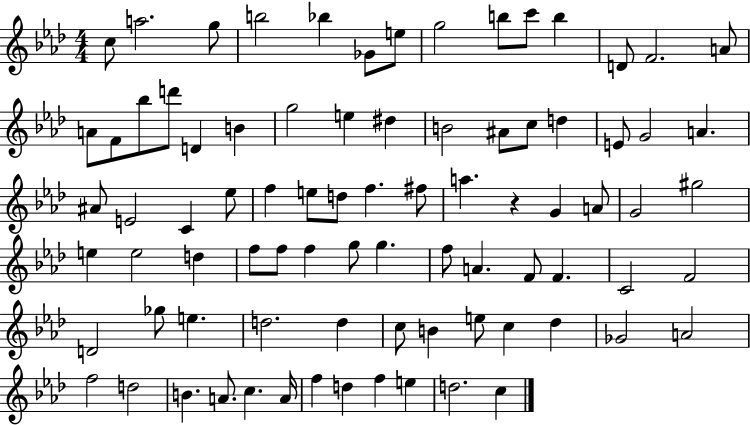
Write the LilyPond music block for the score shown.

{
  \clef treble
  \numericTimeSignature
  \time 4/4
  \key aes \major
  c''8 a''2. g''8 | b''2 bes''4 ges'8 e''8 | g''2 b''8 c'''8 b''4 | d'8 f'2. a'8 | \break a'8 f'8 bes''8 d'''8 d'4 b'4 | g''2 e''4 dis''4 | b'2 ais'8 c''8 d''4 | e'8 g'2 a'4. | \break ais'8 e'2 c'4 ees''8 | f''4 e''8 d''8 f''4. fis''8 | a''4. r4 g'4 a'8 | g'2 gis''2 | \break e''4 e''2 d''4 | f''8 f''8 f''4 g''8 g''4. | f''8 a'4. f'8 f'4. | c'2 f'2 | \break d'2 ges''8 e''4. | d''2. d''4 | c''8 b'4 e''8 c''4 des''4 | ges'2 a'2 | \break f''2 d''2 | b'4. a'8. c''4. a'16 | f''4 d''4 f''4 e''4 | d''2. c''4 | \break \bar "|."
}